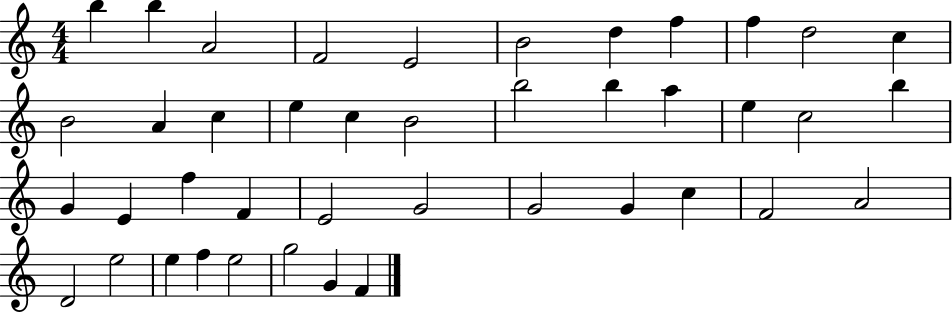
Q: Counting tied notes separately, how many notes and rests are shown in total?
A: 42